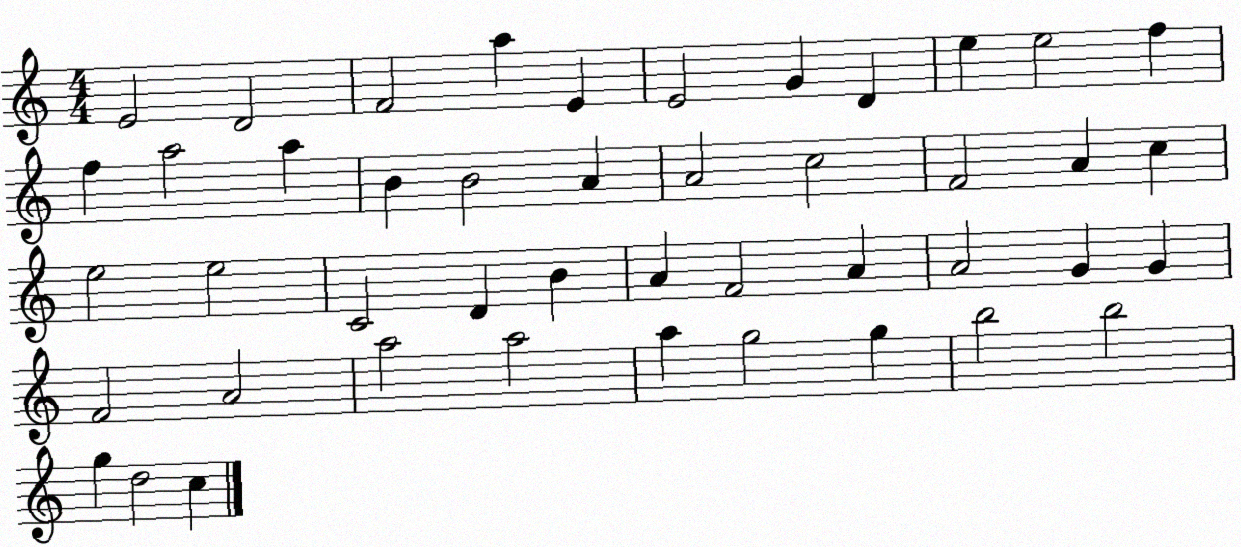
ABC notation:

X:1
T:
M:4/4
L:1/8
K:C
E4 D4 | F4 a2 E2 | E4 G2 D2 | e2 e4 f2 |
f2 a4 a2 | B2 B4 A2 | A4 c4 | F4 A2 c2 |
e4 e4 | C4 D2 B2 | A2 F4 A2 | A4 G2 G2 |
F4 A4 | a4 a4 | a2 g4 g2 | b4 b4 |
g2 d4 c2 |]